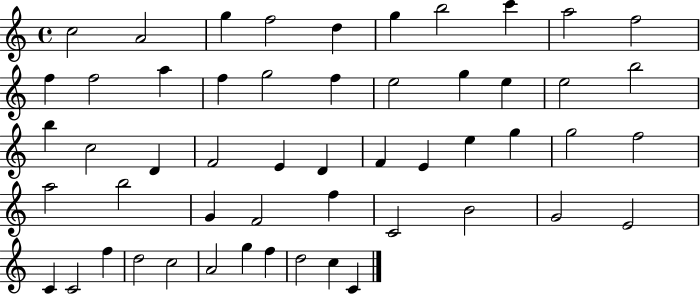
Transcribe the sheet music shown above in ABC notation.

X:1
T:
M:C
L:1/8
K:C
c4 A4 | g2 f4 d2 | g2 b4 c'2 | a4 f4 |
f2 f4 a2 | f2 g4 f2 | e4 g2 e2 | e4 b4 |
b2 c4 D2 | F4 E2 D2 | F2 E2 e2 g2 | g4 f4 |
a4 b4 | G2 F4 f2 | C4 B4 | G4 E4 |
C2 C4 f2 | d4 c4 | A4 g2 f2 | d4 c2 C2 |]